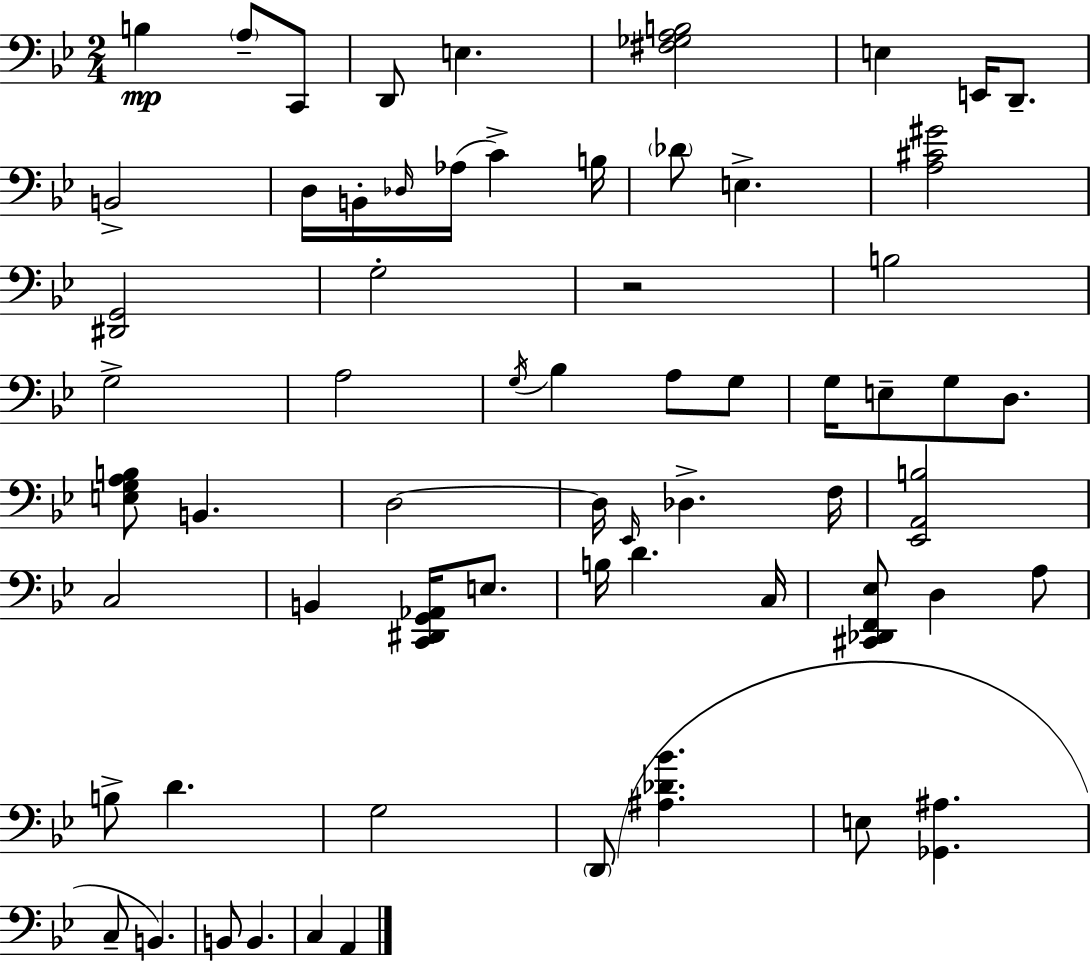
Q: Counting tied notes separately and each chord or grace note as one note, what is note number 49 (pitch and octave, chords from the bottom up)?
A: D3